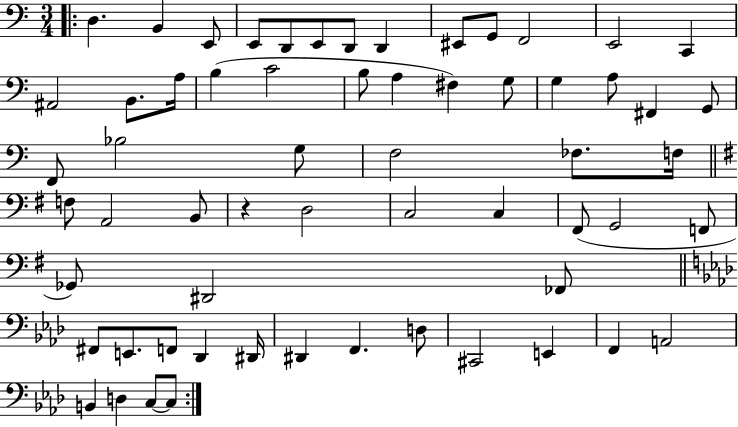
D3/q. B2/q E2/e E2/e D2/e E2/e D2/e D2/q E#2/e G2/e F2/h E2/h C2/q A#2/h B2/e. A3/s B3/q C4/h B3/e A3/q F#3/q G3/e G3/q A3/e F#2/q G2/e F2/e Bb3/h G3/e F3/h Fb3/e. F3/s F3/e A2/h B2/e R/q D3/h C3/h C3/q F#2/e G2/h F2/e Gb2/e D#2/h Fb2/e F#2/e E2/e. F2/e Db2/q D#2/s D#2/q F2/q. D3/e C#2/h E2/q F2/q A2/h B2/q D3/q C3/e C3/e